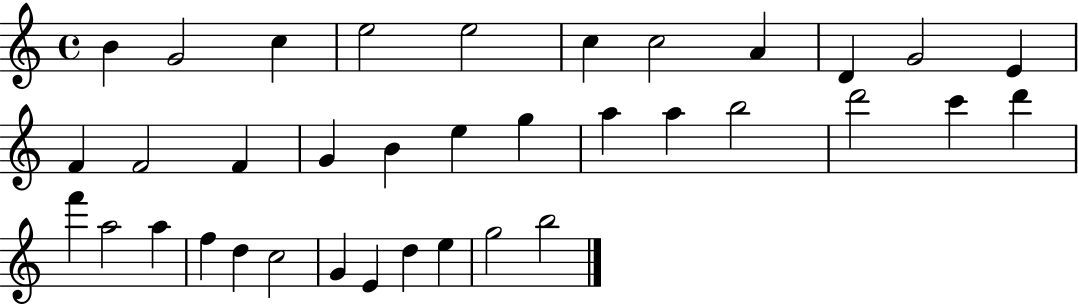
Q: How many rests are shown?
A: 0